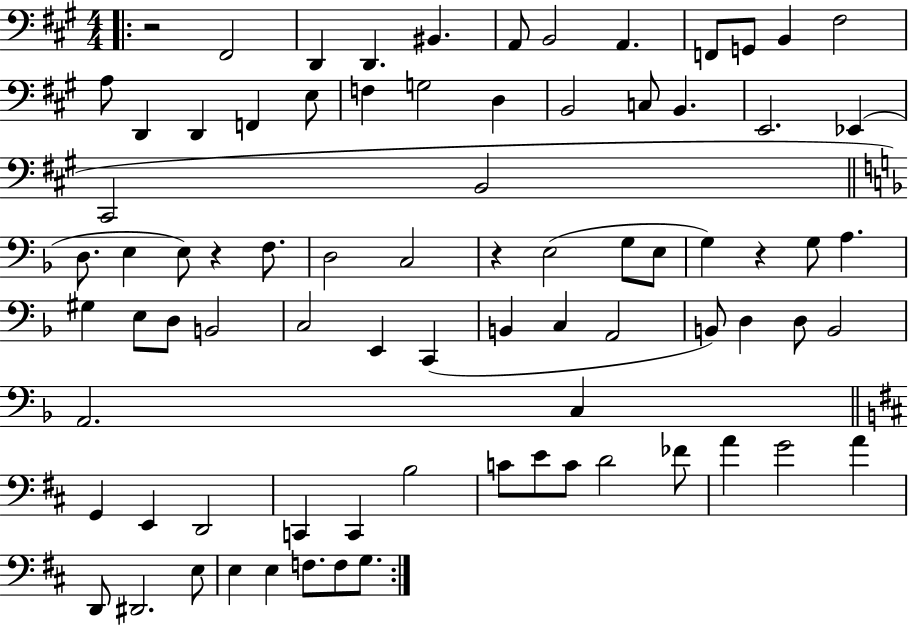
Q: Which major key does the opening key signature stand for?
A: A major